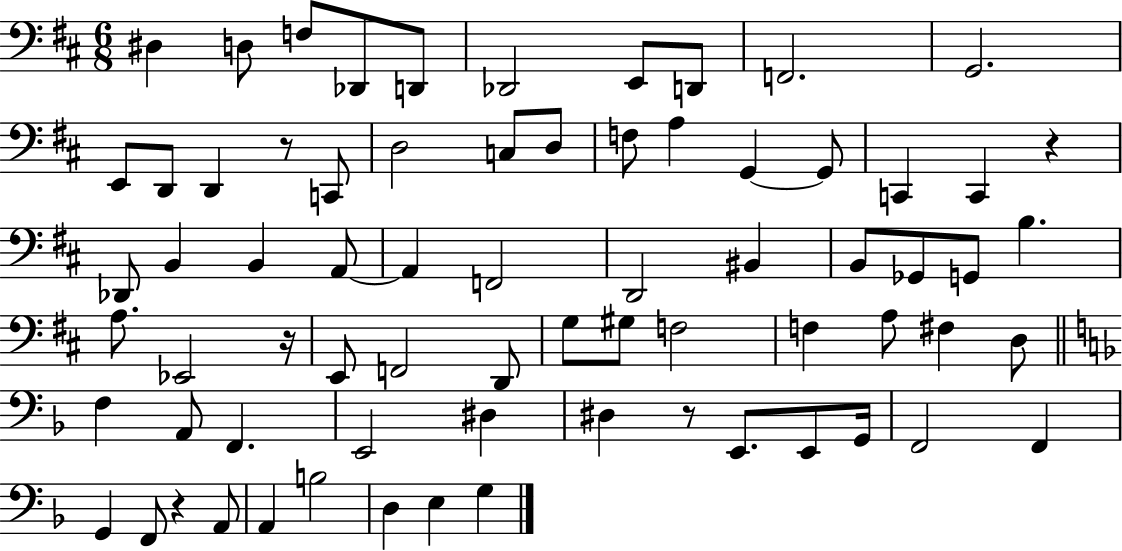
X:1
T:
M:6/8
L:1/8
K:D clef=bass
^D,2 =D, =F, _D,, =D,, | _D,,4 E,, =D,, | =F,,6 | G,,6 |
E,, D,, D,,2 z =C,, | D,4 =C, D, | =F, A,2 G,,2- G,, | =C,,2 =C,,2 z2 |
_D,, B,,2 B,,2 A,,- | A,,2 =F,,4 | D,,4 ^B,,2 | B,, _G,, =G,, B,3 |
A,3/2 _E,,4 z/2 | E,, =F,,4 D,, | G, ^G, =F,4 | =F,2 A, ^F,2 D, ||
K:Dm clef=bass
F,2 A,, F,,3 | E,,4 ^D,2 | ^D,2 z E,,3/2 E,, G,,/2 | F,,4 F,,2 |
G,,2 F,, z2 A,, | A,,2 =B,4 | D,2 E,2 G,2 |]